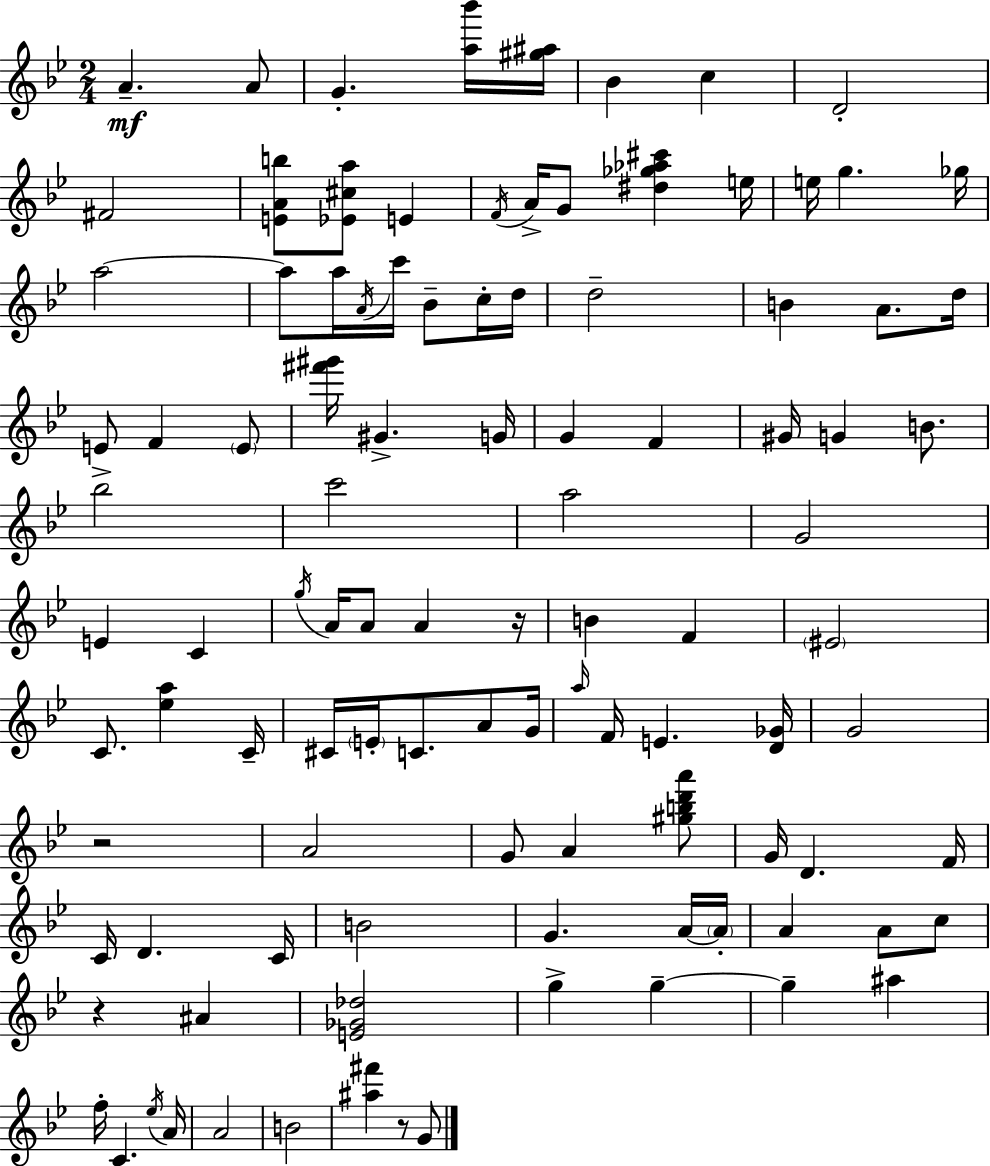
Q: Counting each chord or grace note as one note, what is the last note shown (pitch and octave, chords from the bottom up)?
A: G4